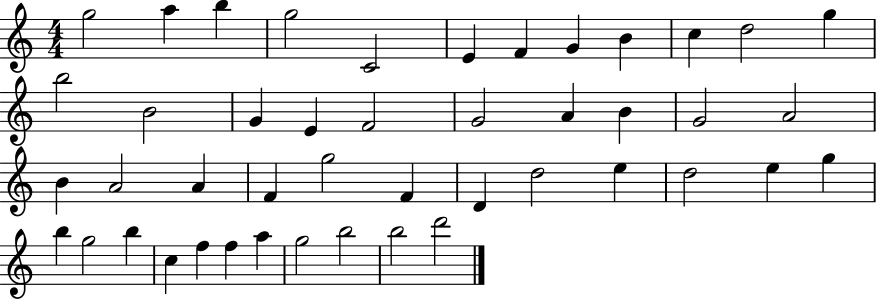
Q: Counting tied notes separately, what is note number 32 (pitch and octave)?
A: D5